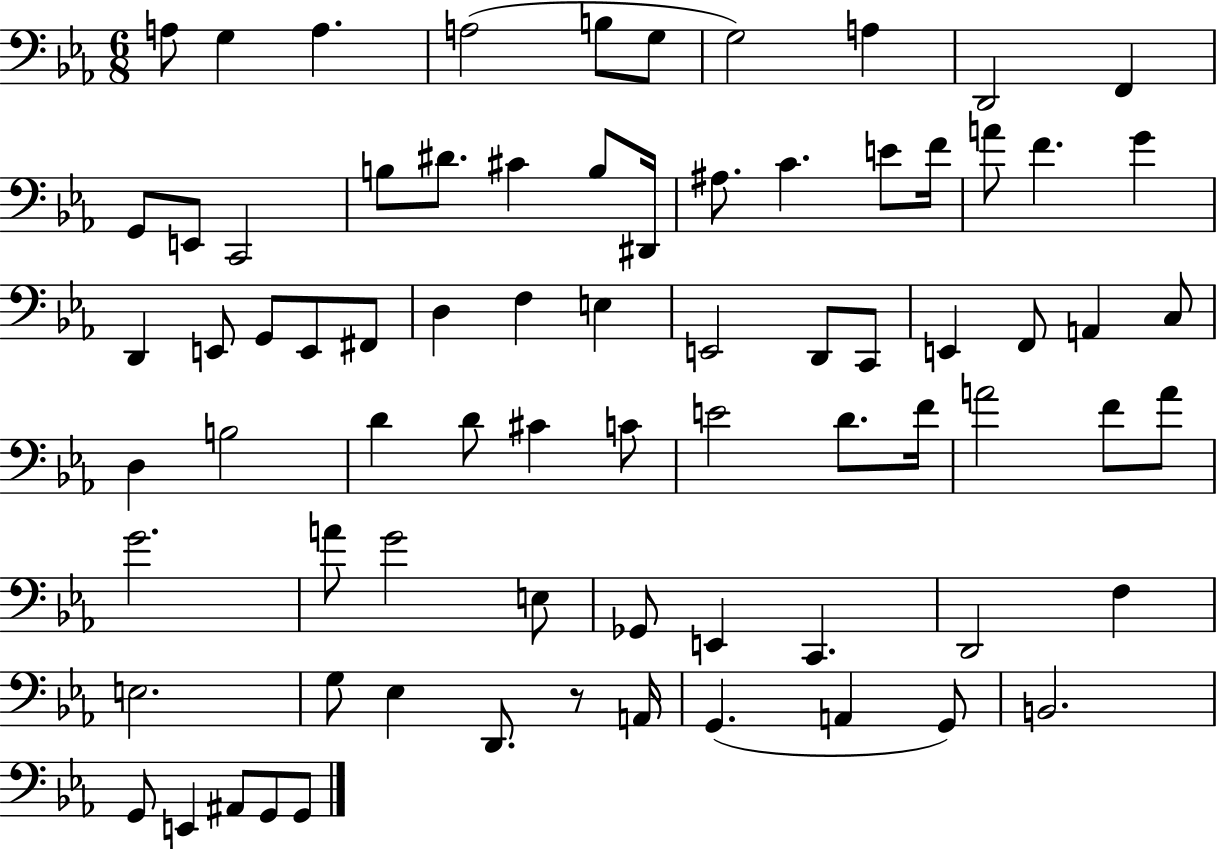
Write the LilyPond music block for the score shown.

{
  \clef bass
  \numericTimeSignature
  \time 6/8
  \key ees \major
  a8 g4 a4. | a2( b8 g8 | g2) a4 | d,2 f,4 | \break g,8 e,8 c,2 | b8 dis'8. cis'4 b8 dis,16 | ais8. c'4. e'8 f'16 | a'8 f'4. g'4 | \break d,4 e,8 g,8 e,8 fis,8 | d4 f4 e4 | e,2 d,8 c,8 | e,4 f,8 a,4 c8 | \break d4 b2 | d'4 d'8 cis'4 c'8 | e'2 d'8. f'16 | a'2 f'8 a'8 | \break g'2. | a'8 g'2 e8 | ges,8 e,4 c,4. | d,2 f4 | \break e2. | g8 ees4 d,8. r8 a,16 | g,4.( a,4 g,8) | b,2. | \break g,8 e,4 ais,8 g,8 g,8 | \bar "|."
}